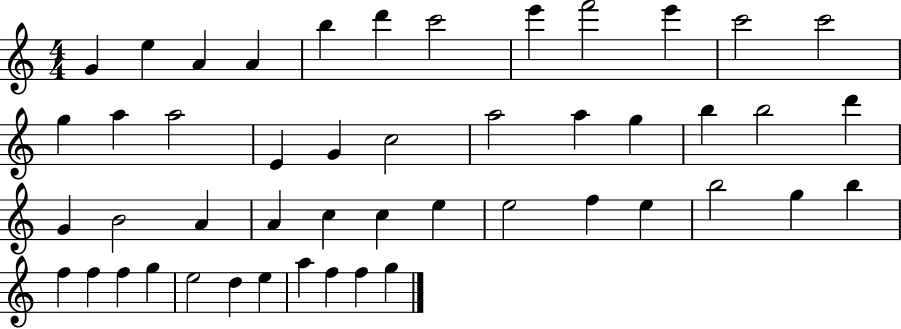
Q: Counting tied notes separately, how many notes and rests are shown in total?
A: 48